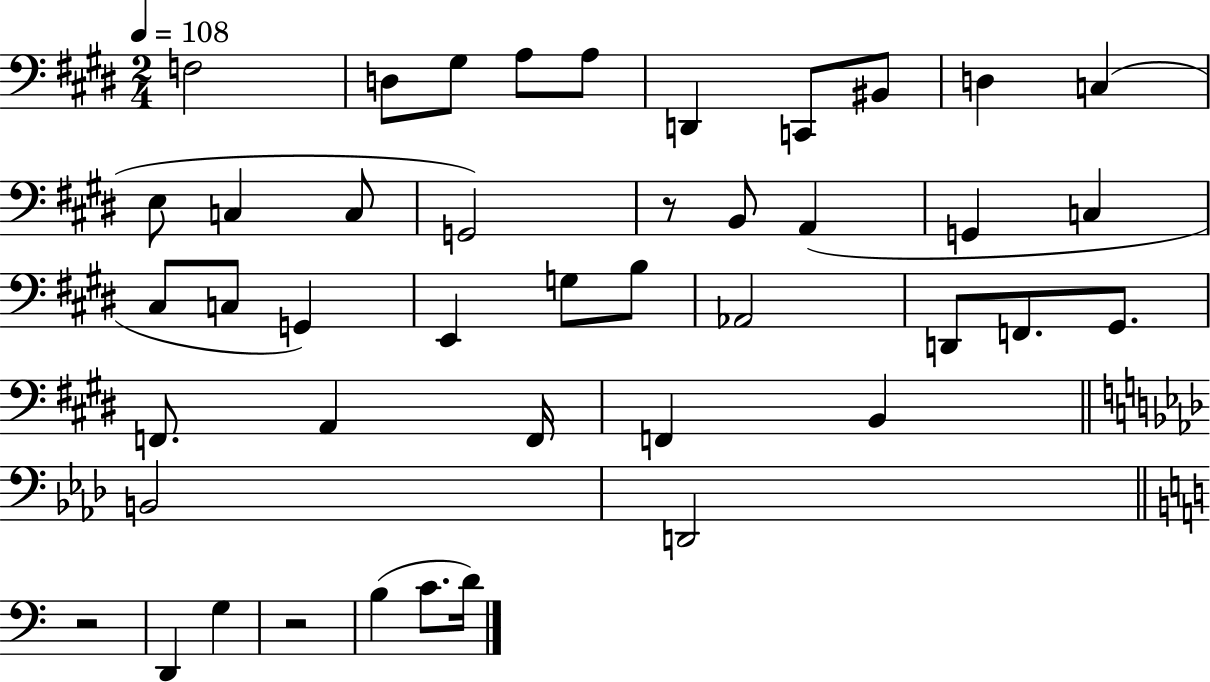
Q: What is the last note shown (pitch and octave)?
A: D4